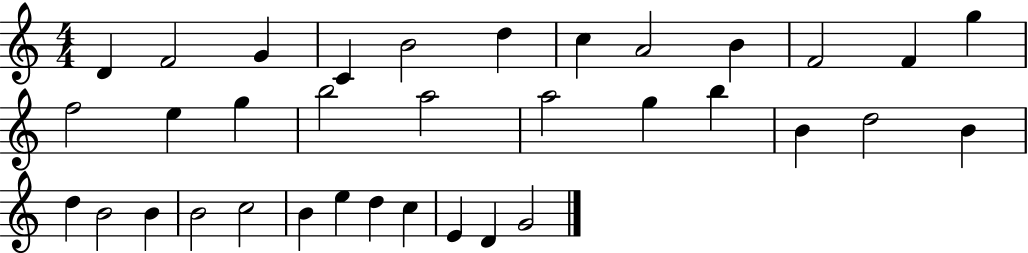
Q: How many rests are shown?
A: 0